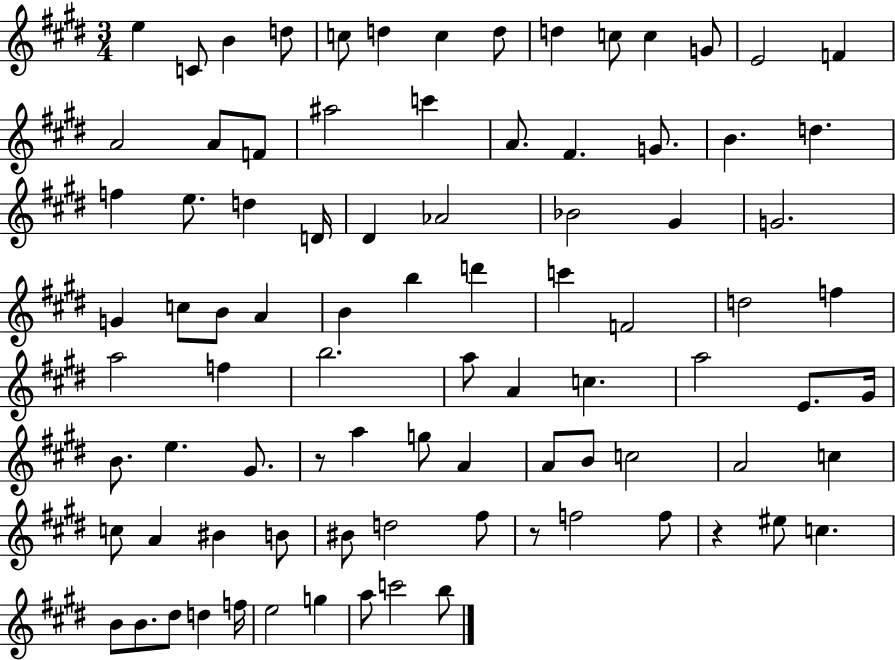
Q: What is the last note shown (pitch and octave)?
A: B5